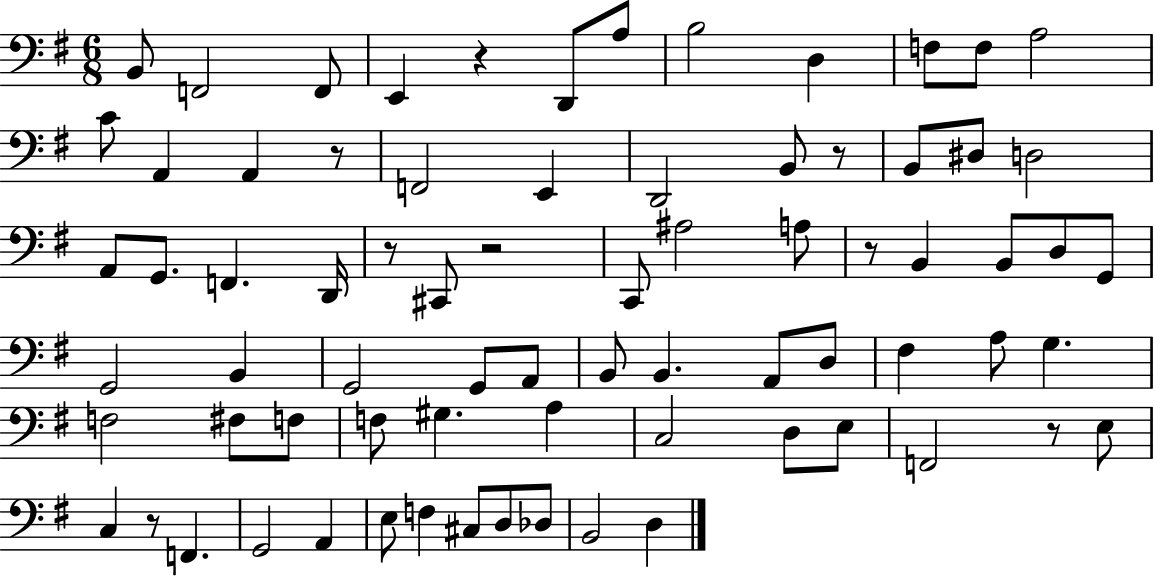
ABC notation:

X:1
T:
M:6/8
L:1/8
K:G clef=bass
B,, =F,,4 =F,, | E,,2 z2 D,, A, | B,4 D,2 | =F, =F, A,4 |
C A,,2 A,,2 z | =F,,4 E,,2 | D,,4 B,, z | B,, ^D, =D,4 |
A,, G,,3/2 =F,,3 D,,/2 | z ^C,, z4 | C,, ^A,4 =A, | z B,,2 B,, D, G,, |
G,,4 B,,2 | G,,4 G,, A,, | B,, B,,3 A,, D, | F,2 A, G,3 |
=F,4 ^F, =F, | =F, ^G,3 A,2 | C,4 D, E, | =F,,4 z E, |
C,2 z =F,,3 | G,,4 A,,2 | E, =F,2 ^C, D, _D, | B,,4 D,2 |]